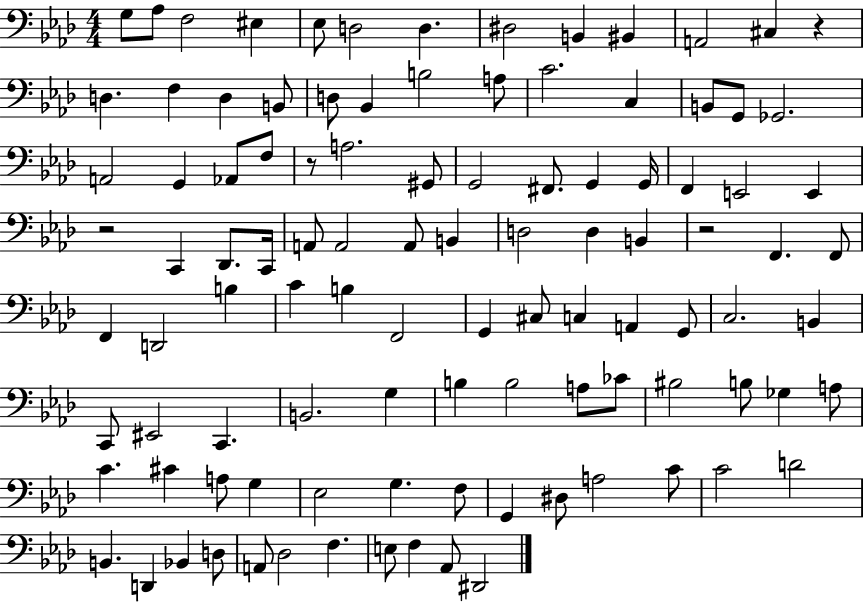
{
  \clef bass
  \numericTimeSignature
  \time 4/4
  \key aes \major
  g8 aes8 f2 eis4 | ees8 d2 d4. | dis2 b,4 bis,4 | a,2 cis4 r4 | \break d4. f4 d4 b,8 | d8 bes,4 b2 a8 | c'2. c4 | b,8 g,8 ges,2. | \break a,2 g,4 aes,8 f8 | r8 a2. gis,8 | g,2 fis,8. g,4 g,16 | f,4 e,2 e,4 | \break r2 c,4 des,8. c,16 | a,8 a,2 a,8 b,4 | d2 d4 b,4 | r2 f,4. f,8 | \break f,4 d,2 b4 | c'4 b4 f,2 | g,4 cis8 c4 a,4 g,8 | c2. b,4 | \break c,8 eis,2 c,4. | b,2. g4 | b4 b2 a8 ces'8 | bis2 b8 ges4 a8 | \break c'4. cis'4 a8 g4 | ees2 g4. f8 | g,4 dis8 a2 c'8 | c'2 d'2 | \break b,4. d,4 bes,4 d8 | a,8 des2 f4. | e8 f4 aes,8 dis,2 | \bar "|."
}